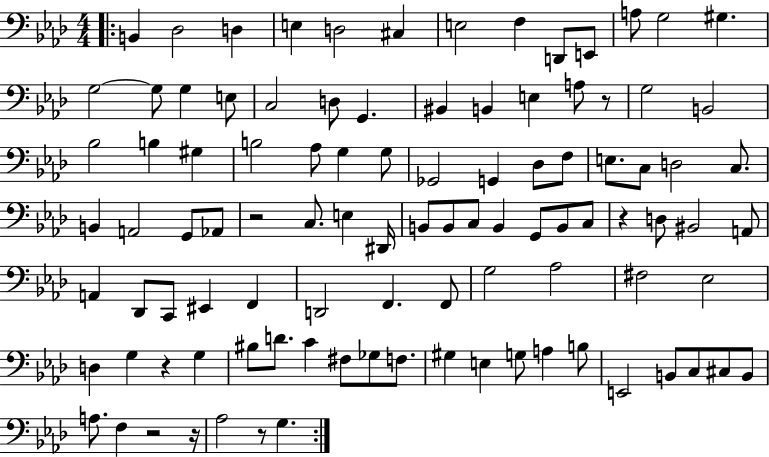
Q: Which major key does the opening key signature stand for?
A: Ab major